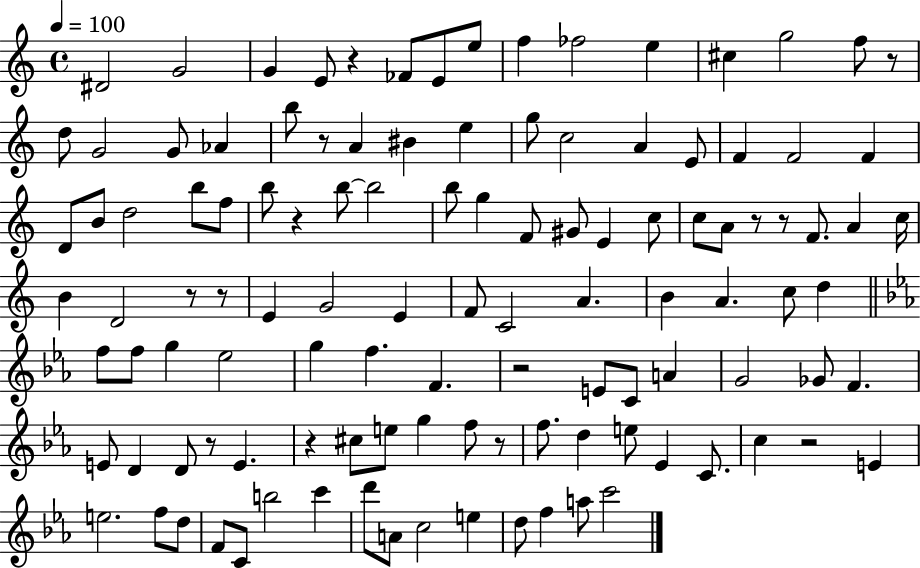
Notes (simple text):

D#4/h G4/h G4/q E4/e R/q Fb4/e E4/e E5/e F5/q Fb5/h E5/q C#5/q G5/h F5/e R/e D5/e G4/h G4/e Ab4/q B5/e R/e A4/q B#4/q E5/q G5/e C5/h A4/q E4/e F4/q F4/h F4/q D4/e B4/e D5/h B5/e F5/e B5/e R/q B5/e B5/h B5/e G5/q F4/e G#4/e E4/q C5/e C5/e A4/e R/e R/e F4/e. A4/q C5/s B4/q D4/h R/e R/e E4/q G4/h E4/q F4/e C4/h A4/q. B4/q A4/q. C5/e D5/q F5/e F5/e G5/q Eb5/h G5/q F5/q. F4/q. R/h E4/e C4/e A4/q G4/h Gb4/e F4/q. E4/e D4/q D4/e R/e E4/q. R/q C#5/e E5/e G5/q F5/e R/e F5/e. D5/q E5/e Eb4/q C4/e. C5/q R/h E4/q E5/h. F5/e D5/e F4/e C4/e B5/h C6/q D6/e A4/e C5/h E5/q D5/e F5/q A5/e C6/h